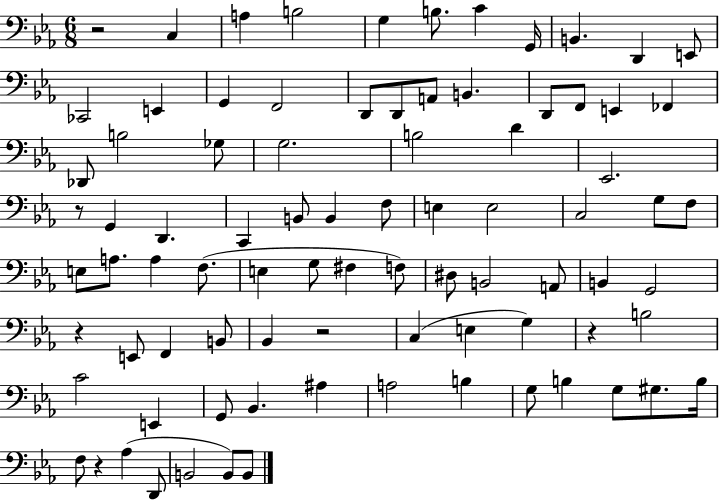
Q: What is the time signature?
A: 6/8